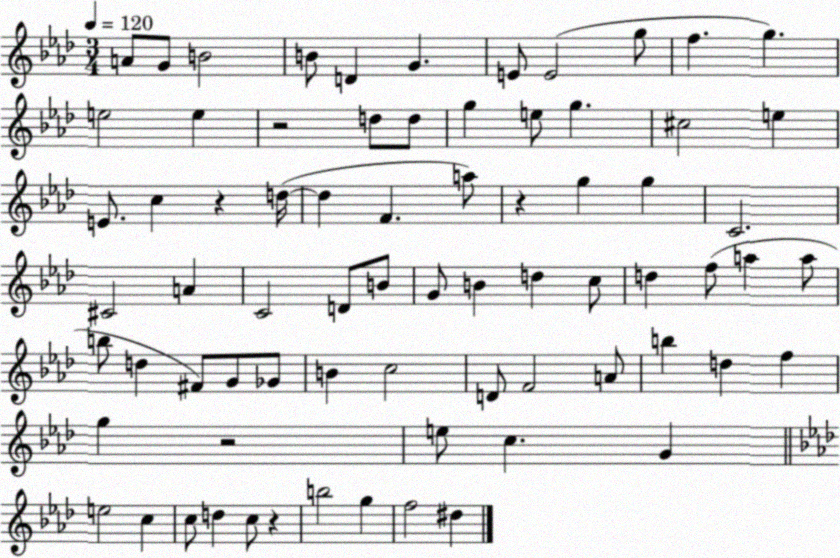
X:1
T:
M:3/4
L:1/8
Q:1/4=120
K:Ab
=A G =B4 | =B =D2 G3 | =E (=E4 g | f3 g3) |
=e4 =e2 | z4 =d =d | g2 =e g3 | ^c4 =e2 |
=E3/2 c2 z2 (=d/2- | =d2 F3 =a) | z2 g2 g2 | C6 |
^C4 =A2 | C4 =D =B | G =B2 =d2 c | =d2 (f =a2 =a |
=b =d2 ^F) G _G | =B2 c4 | =D F4 =A | =b2 =d2 f2 |
g2 z4 | =e c3 G2 ||
K:Ab
=e4 c2 | c =d2 c z2 | =b4 g2 | f4 ^d2 |]